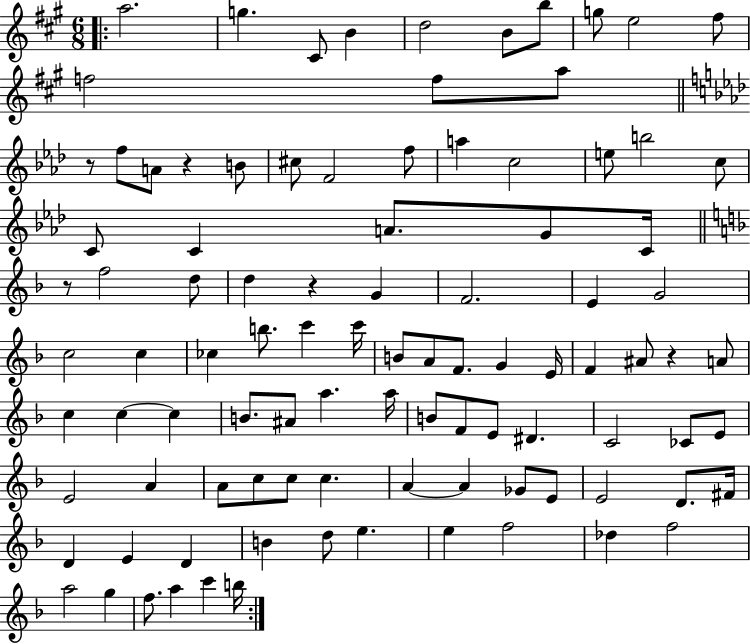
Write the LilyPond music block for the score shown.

{
  \clef treble
  \numericTimeSignature
  \time 6/8
  \key a \major
  \repeat volta 2 { \bar ".|:" a''2. | g''4. cis'8 b'4 | d''2 b'8 b''8 | g''8 e''2 fis''8 | \break f''2 f''8 a''8 | \bar "||" \break \key aes \major r8 f''8 a'8 r4 b'8 | cis''8 f'2 f''8 | a''4 c''2 | e''8 b''2 c''8 | \break c'8 c'4 a'8. g'8 c'16 | \bar "||" \break \key d \minor r8 f''2 d''8 | d''4 r4 g'4 | f'2. | e'4 g'2 | \break c''2 c''4 | ces''4 b''8. c'''4 c'''16 | b'8 a'8 f'8. g'4 e'16 | f'4 ais'8 r4 a'8 | \break c''4 c''4~ c''4 | b'8. ais'8 a''4. a''16 | b'8 f'8 e'8 dis'4. | c'2 ces'8 e'8 | \break e'2 a'4 | a'8 c''8 c''8 c''4. | a'4~ a'4 ges'8 e'8 | e'2 d'8. fis'16 | \break d'4 e'4 d'4 | b'4 d''8 e''4. | e''4 f''2 | des''4 f''2 | \break a''2 g''4 | f''8. a''4 c'''4 b''16 | }
}